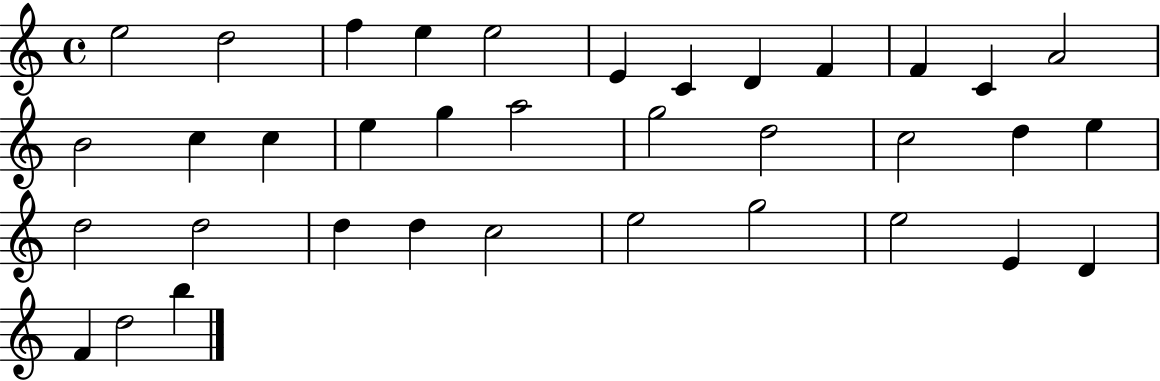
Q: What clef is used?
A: treble